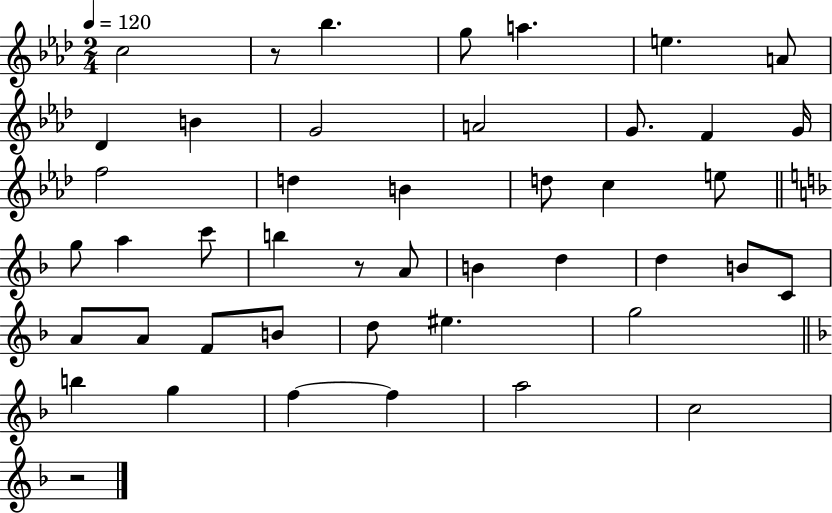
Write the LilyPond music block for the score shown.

{
  \clef treble
  \numericTimeSignature
  \time 2/4
  \key aes \major
  \tempo 4 = 120
  c''2 | r8 bes''4. | g''8 a''4. | e''4. a'8 | \break des'4 b'4 | g'2 | a'2 | g'8. f'4 g'16 | \break f''2 | d''4 b'4 | d''8 c''4 e''8 | \bar "||" \break \key f \major g''8 a''4 c'''8 | b''4 r8 a'8 | b'4 d''4 | d''4 b'8 c'8 | \break a'8 a'8 f'8 b'8 | d''8 eis''4. | g''2 | \bar "||" \break \key f \major b''4 g''4 | f''4~ f''4 | a''2 | c''2 | \break r2 | \bar "|."
}